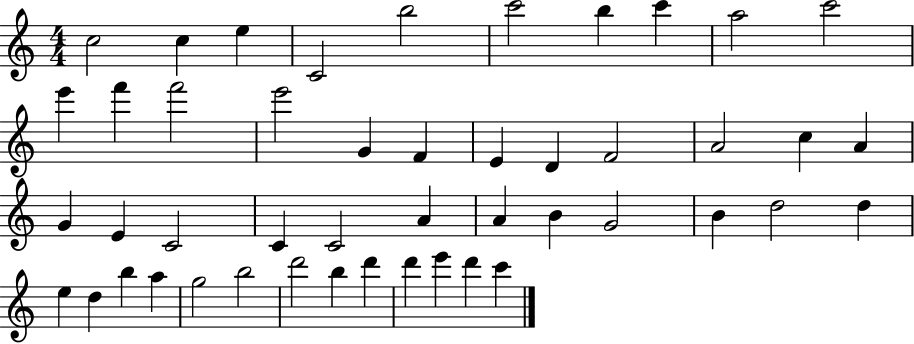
X:1
T:
M:4/4
L:1/8
K:C
c4 c2 e2 | C4 b4 | c'4 b2 c'2 | a4 c'4 |
e'2 f'2 f'4 | e'4 G2 F2 | E2 D2 F4 | A4 c2 A2 |
G2 E2 C4 | C2 C4 A2 | A2 B2 G4 | B2 d4 d2 |
e2 d2 b2 a2 | g4 b4 | d'4 b2 d'2 | d'2 e'2 d'2 c'2 |]